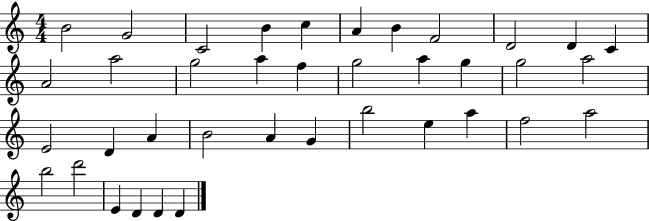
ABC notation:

X:1
T:
M:4/4
L:1/8
K:C
B4 G4 | C4 B2 c2 | A2 B2 F4 | D4 D2 C2 |
A4 a4 | g4 a2 f2 | g4 a2 g2 | g4 a4 |
E4 D2 A2 | B4 A2 G2 | b4 e2 a2 | f4 a4 |
b4 d'4 | E2 D2 D2 D2 |]